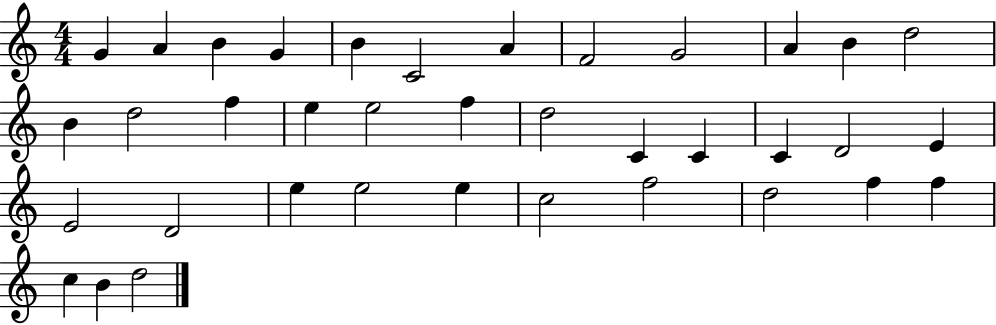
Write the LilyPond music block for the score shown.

{
  \clef treble
  \numericTimeSignature
  \time 4/4
  \key c \major
  g'4 a'4 b'4 g'4 | b'4 c'2 a'4 | f'2 g'2 | a'4 b'4 d''2 | \break b'4 d''2 f''4 | e''4 e''2 f''4 | d''2 c'4 c'4 | c'4 d'2 e'4 | \break e'2 d'2 | e''4 e''2 e''4 | c''2 f''2 | d''2 f''4 f''4 | \break c''4 b'4 d''2 | \bar "|."
}